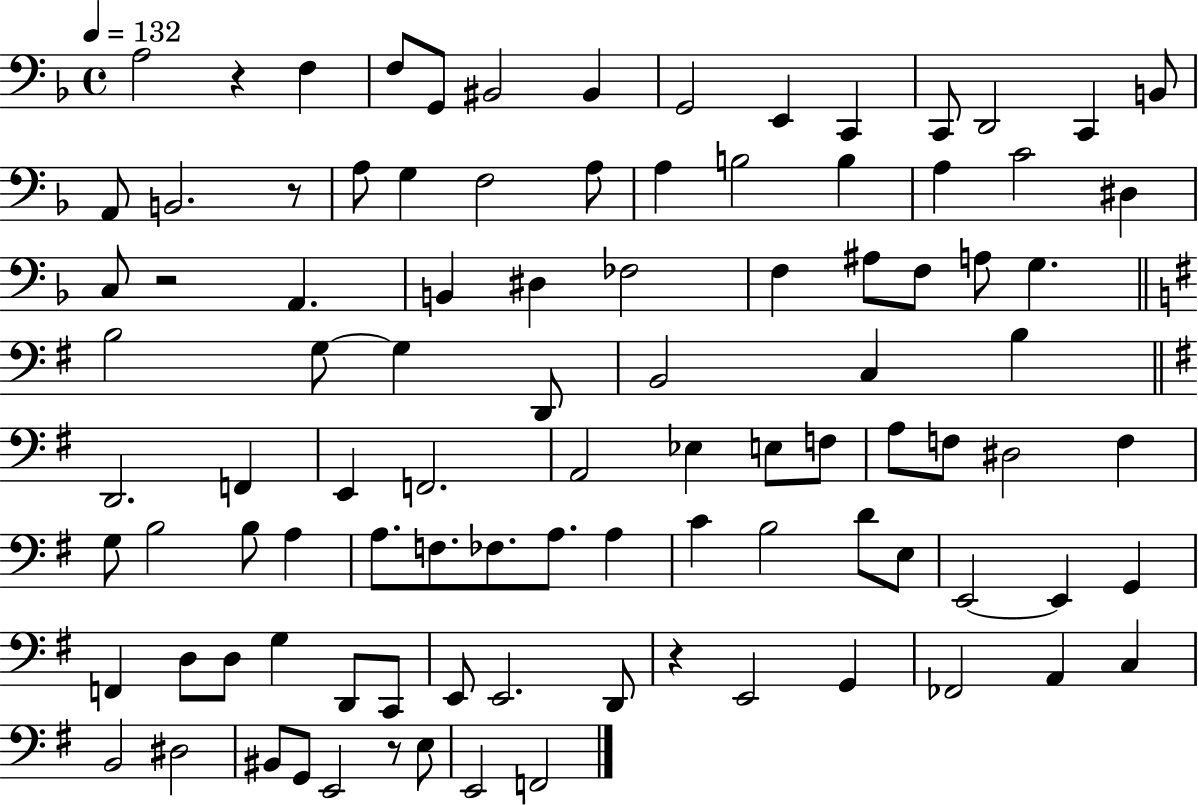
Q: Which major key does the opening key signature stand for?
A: F major